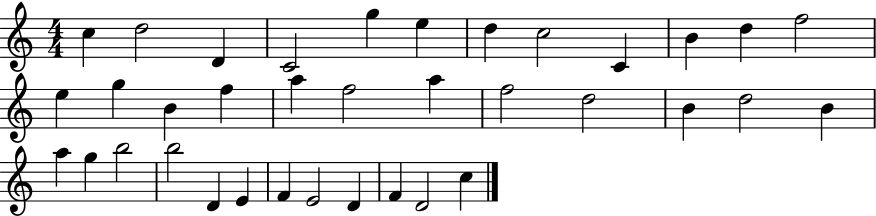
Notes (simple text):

C5/q D5/h D4/q C4/h G5/q E5/q D5/q C5/h C4/q B4/q D5/q F5/h E5/q G5/q B4/q F5/q A5/q F5/h A5/q F5/h D5/h B4/q D5/h B4/q A5/q G5/q B5/h B5/h D4/q E4/q F4/q E4/h D4/q F4/q D4/h C5/q